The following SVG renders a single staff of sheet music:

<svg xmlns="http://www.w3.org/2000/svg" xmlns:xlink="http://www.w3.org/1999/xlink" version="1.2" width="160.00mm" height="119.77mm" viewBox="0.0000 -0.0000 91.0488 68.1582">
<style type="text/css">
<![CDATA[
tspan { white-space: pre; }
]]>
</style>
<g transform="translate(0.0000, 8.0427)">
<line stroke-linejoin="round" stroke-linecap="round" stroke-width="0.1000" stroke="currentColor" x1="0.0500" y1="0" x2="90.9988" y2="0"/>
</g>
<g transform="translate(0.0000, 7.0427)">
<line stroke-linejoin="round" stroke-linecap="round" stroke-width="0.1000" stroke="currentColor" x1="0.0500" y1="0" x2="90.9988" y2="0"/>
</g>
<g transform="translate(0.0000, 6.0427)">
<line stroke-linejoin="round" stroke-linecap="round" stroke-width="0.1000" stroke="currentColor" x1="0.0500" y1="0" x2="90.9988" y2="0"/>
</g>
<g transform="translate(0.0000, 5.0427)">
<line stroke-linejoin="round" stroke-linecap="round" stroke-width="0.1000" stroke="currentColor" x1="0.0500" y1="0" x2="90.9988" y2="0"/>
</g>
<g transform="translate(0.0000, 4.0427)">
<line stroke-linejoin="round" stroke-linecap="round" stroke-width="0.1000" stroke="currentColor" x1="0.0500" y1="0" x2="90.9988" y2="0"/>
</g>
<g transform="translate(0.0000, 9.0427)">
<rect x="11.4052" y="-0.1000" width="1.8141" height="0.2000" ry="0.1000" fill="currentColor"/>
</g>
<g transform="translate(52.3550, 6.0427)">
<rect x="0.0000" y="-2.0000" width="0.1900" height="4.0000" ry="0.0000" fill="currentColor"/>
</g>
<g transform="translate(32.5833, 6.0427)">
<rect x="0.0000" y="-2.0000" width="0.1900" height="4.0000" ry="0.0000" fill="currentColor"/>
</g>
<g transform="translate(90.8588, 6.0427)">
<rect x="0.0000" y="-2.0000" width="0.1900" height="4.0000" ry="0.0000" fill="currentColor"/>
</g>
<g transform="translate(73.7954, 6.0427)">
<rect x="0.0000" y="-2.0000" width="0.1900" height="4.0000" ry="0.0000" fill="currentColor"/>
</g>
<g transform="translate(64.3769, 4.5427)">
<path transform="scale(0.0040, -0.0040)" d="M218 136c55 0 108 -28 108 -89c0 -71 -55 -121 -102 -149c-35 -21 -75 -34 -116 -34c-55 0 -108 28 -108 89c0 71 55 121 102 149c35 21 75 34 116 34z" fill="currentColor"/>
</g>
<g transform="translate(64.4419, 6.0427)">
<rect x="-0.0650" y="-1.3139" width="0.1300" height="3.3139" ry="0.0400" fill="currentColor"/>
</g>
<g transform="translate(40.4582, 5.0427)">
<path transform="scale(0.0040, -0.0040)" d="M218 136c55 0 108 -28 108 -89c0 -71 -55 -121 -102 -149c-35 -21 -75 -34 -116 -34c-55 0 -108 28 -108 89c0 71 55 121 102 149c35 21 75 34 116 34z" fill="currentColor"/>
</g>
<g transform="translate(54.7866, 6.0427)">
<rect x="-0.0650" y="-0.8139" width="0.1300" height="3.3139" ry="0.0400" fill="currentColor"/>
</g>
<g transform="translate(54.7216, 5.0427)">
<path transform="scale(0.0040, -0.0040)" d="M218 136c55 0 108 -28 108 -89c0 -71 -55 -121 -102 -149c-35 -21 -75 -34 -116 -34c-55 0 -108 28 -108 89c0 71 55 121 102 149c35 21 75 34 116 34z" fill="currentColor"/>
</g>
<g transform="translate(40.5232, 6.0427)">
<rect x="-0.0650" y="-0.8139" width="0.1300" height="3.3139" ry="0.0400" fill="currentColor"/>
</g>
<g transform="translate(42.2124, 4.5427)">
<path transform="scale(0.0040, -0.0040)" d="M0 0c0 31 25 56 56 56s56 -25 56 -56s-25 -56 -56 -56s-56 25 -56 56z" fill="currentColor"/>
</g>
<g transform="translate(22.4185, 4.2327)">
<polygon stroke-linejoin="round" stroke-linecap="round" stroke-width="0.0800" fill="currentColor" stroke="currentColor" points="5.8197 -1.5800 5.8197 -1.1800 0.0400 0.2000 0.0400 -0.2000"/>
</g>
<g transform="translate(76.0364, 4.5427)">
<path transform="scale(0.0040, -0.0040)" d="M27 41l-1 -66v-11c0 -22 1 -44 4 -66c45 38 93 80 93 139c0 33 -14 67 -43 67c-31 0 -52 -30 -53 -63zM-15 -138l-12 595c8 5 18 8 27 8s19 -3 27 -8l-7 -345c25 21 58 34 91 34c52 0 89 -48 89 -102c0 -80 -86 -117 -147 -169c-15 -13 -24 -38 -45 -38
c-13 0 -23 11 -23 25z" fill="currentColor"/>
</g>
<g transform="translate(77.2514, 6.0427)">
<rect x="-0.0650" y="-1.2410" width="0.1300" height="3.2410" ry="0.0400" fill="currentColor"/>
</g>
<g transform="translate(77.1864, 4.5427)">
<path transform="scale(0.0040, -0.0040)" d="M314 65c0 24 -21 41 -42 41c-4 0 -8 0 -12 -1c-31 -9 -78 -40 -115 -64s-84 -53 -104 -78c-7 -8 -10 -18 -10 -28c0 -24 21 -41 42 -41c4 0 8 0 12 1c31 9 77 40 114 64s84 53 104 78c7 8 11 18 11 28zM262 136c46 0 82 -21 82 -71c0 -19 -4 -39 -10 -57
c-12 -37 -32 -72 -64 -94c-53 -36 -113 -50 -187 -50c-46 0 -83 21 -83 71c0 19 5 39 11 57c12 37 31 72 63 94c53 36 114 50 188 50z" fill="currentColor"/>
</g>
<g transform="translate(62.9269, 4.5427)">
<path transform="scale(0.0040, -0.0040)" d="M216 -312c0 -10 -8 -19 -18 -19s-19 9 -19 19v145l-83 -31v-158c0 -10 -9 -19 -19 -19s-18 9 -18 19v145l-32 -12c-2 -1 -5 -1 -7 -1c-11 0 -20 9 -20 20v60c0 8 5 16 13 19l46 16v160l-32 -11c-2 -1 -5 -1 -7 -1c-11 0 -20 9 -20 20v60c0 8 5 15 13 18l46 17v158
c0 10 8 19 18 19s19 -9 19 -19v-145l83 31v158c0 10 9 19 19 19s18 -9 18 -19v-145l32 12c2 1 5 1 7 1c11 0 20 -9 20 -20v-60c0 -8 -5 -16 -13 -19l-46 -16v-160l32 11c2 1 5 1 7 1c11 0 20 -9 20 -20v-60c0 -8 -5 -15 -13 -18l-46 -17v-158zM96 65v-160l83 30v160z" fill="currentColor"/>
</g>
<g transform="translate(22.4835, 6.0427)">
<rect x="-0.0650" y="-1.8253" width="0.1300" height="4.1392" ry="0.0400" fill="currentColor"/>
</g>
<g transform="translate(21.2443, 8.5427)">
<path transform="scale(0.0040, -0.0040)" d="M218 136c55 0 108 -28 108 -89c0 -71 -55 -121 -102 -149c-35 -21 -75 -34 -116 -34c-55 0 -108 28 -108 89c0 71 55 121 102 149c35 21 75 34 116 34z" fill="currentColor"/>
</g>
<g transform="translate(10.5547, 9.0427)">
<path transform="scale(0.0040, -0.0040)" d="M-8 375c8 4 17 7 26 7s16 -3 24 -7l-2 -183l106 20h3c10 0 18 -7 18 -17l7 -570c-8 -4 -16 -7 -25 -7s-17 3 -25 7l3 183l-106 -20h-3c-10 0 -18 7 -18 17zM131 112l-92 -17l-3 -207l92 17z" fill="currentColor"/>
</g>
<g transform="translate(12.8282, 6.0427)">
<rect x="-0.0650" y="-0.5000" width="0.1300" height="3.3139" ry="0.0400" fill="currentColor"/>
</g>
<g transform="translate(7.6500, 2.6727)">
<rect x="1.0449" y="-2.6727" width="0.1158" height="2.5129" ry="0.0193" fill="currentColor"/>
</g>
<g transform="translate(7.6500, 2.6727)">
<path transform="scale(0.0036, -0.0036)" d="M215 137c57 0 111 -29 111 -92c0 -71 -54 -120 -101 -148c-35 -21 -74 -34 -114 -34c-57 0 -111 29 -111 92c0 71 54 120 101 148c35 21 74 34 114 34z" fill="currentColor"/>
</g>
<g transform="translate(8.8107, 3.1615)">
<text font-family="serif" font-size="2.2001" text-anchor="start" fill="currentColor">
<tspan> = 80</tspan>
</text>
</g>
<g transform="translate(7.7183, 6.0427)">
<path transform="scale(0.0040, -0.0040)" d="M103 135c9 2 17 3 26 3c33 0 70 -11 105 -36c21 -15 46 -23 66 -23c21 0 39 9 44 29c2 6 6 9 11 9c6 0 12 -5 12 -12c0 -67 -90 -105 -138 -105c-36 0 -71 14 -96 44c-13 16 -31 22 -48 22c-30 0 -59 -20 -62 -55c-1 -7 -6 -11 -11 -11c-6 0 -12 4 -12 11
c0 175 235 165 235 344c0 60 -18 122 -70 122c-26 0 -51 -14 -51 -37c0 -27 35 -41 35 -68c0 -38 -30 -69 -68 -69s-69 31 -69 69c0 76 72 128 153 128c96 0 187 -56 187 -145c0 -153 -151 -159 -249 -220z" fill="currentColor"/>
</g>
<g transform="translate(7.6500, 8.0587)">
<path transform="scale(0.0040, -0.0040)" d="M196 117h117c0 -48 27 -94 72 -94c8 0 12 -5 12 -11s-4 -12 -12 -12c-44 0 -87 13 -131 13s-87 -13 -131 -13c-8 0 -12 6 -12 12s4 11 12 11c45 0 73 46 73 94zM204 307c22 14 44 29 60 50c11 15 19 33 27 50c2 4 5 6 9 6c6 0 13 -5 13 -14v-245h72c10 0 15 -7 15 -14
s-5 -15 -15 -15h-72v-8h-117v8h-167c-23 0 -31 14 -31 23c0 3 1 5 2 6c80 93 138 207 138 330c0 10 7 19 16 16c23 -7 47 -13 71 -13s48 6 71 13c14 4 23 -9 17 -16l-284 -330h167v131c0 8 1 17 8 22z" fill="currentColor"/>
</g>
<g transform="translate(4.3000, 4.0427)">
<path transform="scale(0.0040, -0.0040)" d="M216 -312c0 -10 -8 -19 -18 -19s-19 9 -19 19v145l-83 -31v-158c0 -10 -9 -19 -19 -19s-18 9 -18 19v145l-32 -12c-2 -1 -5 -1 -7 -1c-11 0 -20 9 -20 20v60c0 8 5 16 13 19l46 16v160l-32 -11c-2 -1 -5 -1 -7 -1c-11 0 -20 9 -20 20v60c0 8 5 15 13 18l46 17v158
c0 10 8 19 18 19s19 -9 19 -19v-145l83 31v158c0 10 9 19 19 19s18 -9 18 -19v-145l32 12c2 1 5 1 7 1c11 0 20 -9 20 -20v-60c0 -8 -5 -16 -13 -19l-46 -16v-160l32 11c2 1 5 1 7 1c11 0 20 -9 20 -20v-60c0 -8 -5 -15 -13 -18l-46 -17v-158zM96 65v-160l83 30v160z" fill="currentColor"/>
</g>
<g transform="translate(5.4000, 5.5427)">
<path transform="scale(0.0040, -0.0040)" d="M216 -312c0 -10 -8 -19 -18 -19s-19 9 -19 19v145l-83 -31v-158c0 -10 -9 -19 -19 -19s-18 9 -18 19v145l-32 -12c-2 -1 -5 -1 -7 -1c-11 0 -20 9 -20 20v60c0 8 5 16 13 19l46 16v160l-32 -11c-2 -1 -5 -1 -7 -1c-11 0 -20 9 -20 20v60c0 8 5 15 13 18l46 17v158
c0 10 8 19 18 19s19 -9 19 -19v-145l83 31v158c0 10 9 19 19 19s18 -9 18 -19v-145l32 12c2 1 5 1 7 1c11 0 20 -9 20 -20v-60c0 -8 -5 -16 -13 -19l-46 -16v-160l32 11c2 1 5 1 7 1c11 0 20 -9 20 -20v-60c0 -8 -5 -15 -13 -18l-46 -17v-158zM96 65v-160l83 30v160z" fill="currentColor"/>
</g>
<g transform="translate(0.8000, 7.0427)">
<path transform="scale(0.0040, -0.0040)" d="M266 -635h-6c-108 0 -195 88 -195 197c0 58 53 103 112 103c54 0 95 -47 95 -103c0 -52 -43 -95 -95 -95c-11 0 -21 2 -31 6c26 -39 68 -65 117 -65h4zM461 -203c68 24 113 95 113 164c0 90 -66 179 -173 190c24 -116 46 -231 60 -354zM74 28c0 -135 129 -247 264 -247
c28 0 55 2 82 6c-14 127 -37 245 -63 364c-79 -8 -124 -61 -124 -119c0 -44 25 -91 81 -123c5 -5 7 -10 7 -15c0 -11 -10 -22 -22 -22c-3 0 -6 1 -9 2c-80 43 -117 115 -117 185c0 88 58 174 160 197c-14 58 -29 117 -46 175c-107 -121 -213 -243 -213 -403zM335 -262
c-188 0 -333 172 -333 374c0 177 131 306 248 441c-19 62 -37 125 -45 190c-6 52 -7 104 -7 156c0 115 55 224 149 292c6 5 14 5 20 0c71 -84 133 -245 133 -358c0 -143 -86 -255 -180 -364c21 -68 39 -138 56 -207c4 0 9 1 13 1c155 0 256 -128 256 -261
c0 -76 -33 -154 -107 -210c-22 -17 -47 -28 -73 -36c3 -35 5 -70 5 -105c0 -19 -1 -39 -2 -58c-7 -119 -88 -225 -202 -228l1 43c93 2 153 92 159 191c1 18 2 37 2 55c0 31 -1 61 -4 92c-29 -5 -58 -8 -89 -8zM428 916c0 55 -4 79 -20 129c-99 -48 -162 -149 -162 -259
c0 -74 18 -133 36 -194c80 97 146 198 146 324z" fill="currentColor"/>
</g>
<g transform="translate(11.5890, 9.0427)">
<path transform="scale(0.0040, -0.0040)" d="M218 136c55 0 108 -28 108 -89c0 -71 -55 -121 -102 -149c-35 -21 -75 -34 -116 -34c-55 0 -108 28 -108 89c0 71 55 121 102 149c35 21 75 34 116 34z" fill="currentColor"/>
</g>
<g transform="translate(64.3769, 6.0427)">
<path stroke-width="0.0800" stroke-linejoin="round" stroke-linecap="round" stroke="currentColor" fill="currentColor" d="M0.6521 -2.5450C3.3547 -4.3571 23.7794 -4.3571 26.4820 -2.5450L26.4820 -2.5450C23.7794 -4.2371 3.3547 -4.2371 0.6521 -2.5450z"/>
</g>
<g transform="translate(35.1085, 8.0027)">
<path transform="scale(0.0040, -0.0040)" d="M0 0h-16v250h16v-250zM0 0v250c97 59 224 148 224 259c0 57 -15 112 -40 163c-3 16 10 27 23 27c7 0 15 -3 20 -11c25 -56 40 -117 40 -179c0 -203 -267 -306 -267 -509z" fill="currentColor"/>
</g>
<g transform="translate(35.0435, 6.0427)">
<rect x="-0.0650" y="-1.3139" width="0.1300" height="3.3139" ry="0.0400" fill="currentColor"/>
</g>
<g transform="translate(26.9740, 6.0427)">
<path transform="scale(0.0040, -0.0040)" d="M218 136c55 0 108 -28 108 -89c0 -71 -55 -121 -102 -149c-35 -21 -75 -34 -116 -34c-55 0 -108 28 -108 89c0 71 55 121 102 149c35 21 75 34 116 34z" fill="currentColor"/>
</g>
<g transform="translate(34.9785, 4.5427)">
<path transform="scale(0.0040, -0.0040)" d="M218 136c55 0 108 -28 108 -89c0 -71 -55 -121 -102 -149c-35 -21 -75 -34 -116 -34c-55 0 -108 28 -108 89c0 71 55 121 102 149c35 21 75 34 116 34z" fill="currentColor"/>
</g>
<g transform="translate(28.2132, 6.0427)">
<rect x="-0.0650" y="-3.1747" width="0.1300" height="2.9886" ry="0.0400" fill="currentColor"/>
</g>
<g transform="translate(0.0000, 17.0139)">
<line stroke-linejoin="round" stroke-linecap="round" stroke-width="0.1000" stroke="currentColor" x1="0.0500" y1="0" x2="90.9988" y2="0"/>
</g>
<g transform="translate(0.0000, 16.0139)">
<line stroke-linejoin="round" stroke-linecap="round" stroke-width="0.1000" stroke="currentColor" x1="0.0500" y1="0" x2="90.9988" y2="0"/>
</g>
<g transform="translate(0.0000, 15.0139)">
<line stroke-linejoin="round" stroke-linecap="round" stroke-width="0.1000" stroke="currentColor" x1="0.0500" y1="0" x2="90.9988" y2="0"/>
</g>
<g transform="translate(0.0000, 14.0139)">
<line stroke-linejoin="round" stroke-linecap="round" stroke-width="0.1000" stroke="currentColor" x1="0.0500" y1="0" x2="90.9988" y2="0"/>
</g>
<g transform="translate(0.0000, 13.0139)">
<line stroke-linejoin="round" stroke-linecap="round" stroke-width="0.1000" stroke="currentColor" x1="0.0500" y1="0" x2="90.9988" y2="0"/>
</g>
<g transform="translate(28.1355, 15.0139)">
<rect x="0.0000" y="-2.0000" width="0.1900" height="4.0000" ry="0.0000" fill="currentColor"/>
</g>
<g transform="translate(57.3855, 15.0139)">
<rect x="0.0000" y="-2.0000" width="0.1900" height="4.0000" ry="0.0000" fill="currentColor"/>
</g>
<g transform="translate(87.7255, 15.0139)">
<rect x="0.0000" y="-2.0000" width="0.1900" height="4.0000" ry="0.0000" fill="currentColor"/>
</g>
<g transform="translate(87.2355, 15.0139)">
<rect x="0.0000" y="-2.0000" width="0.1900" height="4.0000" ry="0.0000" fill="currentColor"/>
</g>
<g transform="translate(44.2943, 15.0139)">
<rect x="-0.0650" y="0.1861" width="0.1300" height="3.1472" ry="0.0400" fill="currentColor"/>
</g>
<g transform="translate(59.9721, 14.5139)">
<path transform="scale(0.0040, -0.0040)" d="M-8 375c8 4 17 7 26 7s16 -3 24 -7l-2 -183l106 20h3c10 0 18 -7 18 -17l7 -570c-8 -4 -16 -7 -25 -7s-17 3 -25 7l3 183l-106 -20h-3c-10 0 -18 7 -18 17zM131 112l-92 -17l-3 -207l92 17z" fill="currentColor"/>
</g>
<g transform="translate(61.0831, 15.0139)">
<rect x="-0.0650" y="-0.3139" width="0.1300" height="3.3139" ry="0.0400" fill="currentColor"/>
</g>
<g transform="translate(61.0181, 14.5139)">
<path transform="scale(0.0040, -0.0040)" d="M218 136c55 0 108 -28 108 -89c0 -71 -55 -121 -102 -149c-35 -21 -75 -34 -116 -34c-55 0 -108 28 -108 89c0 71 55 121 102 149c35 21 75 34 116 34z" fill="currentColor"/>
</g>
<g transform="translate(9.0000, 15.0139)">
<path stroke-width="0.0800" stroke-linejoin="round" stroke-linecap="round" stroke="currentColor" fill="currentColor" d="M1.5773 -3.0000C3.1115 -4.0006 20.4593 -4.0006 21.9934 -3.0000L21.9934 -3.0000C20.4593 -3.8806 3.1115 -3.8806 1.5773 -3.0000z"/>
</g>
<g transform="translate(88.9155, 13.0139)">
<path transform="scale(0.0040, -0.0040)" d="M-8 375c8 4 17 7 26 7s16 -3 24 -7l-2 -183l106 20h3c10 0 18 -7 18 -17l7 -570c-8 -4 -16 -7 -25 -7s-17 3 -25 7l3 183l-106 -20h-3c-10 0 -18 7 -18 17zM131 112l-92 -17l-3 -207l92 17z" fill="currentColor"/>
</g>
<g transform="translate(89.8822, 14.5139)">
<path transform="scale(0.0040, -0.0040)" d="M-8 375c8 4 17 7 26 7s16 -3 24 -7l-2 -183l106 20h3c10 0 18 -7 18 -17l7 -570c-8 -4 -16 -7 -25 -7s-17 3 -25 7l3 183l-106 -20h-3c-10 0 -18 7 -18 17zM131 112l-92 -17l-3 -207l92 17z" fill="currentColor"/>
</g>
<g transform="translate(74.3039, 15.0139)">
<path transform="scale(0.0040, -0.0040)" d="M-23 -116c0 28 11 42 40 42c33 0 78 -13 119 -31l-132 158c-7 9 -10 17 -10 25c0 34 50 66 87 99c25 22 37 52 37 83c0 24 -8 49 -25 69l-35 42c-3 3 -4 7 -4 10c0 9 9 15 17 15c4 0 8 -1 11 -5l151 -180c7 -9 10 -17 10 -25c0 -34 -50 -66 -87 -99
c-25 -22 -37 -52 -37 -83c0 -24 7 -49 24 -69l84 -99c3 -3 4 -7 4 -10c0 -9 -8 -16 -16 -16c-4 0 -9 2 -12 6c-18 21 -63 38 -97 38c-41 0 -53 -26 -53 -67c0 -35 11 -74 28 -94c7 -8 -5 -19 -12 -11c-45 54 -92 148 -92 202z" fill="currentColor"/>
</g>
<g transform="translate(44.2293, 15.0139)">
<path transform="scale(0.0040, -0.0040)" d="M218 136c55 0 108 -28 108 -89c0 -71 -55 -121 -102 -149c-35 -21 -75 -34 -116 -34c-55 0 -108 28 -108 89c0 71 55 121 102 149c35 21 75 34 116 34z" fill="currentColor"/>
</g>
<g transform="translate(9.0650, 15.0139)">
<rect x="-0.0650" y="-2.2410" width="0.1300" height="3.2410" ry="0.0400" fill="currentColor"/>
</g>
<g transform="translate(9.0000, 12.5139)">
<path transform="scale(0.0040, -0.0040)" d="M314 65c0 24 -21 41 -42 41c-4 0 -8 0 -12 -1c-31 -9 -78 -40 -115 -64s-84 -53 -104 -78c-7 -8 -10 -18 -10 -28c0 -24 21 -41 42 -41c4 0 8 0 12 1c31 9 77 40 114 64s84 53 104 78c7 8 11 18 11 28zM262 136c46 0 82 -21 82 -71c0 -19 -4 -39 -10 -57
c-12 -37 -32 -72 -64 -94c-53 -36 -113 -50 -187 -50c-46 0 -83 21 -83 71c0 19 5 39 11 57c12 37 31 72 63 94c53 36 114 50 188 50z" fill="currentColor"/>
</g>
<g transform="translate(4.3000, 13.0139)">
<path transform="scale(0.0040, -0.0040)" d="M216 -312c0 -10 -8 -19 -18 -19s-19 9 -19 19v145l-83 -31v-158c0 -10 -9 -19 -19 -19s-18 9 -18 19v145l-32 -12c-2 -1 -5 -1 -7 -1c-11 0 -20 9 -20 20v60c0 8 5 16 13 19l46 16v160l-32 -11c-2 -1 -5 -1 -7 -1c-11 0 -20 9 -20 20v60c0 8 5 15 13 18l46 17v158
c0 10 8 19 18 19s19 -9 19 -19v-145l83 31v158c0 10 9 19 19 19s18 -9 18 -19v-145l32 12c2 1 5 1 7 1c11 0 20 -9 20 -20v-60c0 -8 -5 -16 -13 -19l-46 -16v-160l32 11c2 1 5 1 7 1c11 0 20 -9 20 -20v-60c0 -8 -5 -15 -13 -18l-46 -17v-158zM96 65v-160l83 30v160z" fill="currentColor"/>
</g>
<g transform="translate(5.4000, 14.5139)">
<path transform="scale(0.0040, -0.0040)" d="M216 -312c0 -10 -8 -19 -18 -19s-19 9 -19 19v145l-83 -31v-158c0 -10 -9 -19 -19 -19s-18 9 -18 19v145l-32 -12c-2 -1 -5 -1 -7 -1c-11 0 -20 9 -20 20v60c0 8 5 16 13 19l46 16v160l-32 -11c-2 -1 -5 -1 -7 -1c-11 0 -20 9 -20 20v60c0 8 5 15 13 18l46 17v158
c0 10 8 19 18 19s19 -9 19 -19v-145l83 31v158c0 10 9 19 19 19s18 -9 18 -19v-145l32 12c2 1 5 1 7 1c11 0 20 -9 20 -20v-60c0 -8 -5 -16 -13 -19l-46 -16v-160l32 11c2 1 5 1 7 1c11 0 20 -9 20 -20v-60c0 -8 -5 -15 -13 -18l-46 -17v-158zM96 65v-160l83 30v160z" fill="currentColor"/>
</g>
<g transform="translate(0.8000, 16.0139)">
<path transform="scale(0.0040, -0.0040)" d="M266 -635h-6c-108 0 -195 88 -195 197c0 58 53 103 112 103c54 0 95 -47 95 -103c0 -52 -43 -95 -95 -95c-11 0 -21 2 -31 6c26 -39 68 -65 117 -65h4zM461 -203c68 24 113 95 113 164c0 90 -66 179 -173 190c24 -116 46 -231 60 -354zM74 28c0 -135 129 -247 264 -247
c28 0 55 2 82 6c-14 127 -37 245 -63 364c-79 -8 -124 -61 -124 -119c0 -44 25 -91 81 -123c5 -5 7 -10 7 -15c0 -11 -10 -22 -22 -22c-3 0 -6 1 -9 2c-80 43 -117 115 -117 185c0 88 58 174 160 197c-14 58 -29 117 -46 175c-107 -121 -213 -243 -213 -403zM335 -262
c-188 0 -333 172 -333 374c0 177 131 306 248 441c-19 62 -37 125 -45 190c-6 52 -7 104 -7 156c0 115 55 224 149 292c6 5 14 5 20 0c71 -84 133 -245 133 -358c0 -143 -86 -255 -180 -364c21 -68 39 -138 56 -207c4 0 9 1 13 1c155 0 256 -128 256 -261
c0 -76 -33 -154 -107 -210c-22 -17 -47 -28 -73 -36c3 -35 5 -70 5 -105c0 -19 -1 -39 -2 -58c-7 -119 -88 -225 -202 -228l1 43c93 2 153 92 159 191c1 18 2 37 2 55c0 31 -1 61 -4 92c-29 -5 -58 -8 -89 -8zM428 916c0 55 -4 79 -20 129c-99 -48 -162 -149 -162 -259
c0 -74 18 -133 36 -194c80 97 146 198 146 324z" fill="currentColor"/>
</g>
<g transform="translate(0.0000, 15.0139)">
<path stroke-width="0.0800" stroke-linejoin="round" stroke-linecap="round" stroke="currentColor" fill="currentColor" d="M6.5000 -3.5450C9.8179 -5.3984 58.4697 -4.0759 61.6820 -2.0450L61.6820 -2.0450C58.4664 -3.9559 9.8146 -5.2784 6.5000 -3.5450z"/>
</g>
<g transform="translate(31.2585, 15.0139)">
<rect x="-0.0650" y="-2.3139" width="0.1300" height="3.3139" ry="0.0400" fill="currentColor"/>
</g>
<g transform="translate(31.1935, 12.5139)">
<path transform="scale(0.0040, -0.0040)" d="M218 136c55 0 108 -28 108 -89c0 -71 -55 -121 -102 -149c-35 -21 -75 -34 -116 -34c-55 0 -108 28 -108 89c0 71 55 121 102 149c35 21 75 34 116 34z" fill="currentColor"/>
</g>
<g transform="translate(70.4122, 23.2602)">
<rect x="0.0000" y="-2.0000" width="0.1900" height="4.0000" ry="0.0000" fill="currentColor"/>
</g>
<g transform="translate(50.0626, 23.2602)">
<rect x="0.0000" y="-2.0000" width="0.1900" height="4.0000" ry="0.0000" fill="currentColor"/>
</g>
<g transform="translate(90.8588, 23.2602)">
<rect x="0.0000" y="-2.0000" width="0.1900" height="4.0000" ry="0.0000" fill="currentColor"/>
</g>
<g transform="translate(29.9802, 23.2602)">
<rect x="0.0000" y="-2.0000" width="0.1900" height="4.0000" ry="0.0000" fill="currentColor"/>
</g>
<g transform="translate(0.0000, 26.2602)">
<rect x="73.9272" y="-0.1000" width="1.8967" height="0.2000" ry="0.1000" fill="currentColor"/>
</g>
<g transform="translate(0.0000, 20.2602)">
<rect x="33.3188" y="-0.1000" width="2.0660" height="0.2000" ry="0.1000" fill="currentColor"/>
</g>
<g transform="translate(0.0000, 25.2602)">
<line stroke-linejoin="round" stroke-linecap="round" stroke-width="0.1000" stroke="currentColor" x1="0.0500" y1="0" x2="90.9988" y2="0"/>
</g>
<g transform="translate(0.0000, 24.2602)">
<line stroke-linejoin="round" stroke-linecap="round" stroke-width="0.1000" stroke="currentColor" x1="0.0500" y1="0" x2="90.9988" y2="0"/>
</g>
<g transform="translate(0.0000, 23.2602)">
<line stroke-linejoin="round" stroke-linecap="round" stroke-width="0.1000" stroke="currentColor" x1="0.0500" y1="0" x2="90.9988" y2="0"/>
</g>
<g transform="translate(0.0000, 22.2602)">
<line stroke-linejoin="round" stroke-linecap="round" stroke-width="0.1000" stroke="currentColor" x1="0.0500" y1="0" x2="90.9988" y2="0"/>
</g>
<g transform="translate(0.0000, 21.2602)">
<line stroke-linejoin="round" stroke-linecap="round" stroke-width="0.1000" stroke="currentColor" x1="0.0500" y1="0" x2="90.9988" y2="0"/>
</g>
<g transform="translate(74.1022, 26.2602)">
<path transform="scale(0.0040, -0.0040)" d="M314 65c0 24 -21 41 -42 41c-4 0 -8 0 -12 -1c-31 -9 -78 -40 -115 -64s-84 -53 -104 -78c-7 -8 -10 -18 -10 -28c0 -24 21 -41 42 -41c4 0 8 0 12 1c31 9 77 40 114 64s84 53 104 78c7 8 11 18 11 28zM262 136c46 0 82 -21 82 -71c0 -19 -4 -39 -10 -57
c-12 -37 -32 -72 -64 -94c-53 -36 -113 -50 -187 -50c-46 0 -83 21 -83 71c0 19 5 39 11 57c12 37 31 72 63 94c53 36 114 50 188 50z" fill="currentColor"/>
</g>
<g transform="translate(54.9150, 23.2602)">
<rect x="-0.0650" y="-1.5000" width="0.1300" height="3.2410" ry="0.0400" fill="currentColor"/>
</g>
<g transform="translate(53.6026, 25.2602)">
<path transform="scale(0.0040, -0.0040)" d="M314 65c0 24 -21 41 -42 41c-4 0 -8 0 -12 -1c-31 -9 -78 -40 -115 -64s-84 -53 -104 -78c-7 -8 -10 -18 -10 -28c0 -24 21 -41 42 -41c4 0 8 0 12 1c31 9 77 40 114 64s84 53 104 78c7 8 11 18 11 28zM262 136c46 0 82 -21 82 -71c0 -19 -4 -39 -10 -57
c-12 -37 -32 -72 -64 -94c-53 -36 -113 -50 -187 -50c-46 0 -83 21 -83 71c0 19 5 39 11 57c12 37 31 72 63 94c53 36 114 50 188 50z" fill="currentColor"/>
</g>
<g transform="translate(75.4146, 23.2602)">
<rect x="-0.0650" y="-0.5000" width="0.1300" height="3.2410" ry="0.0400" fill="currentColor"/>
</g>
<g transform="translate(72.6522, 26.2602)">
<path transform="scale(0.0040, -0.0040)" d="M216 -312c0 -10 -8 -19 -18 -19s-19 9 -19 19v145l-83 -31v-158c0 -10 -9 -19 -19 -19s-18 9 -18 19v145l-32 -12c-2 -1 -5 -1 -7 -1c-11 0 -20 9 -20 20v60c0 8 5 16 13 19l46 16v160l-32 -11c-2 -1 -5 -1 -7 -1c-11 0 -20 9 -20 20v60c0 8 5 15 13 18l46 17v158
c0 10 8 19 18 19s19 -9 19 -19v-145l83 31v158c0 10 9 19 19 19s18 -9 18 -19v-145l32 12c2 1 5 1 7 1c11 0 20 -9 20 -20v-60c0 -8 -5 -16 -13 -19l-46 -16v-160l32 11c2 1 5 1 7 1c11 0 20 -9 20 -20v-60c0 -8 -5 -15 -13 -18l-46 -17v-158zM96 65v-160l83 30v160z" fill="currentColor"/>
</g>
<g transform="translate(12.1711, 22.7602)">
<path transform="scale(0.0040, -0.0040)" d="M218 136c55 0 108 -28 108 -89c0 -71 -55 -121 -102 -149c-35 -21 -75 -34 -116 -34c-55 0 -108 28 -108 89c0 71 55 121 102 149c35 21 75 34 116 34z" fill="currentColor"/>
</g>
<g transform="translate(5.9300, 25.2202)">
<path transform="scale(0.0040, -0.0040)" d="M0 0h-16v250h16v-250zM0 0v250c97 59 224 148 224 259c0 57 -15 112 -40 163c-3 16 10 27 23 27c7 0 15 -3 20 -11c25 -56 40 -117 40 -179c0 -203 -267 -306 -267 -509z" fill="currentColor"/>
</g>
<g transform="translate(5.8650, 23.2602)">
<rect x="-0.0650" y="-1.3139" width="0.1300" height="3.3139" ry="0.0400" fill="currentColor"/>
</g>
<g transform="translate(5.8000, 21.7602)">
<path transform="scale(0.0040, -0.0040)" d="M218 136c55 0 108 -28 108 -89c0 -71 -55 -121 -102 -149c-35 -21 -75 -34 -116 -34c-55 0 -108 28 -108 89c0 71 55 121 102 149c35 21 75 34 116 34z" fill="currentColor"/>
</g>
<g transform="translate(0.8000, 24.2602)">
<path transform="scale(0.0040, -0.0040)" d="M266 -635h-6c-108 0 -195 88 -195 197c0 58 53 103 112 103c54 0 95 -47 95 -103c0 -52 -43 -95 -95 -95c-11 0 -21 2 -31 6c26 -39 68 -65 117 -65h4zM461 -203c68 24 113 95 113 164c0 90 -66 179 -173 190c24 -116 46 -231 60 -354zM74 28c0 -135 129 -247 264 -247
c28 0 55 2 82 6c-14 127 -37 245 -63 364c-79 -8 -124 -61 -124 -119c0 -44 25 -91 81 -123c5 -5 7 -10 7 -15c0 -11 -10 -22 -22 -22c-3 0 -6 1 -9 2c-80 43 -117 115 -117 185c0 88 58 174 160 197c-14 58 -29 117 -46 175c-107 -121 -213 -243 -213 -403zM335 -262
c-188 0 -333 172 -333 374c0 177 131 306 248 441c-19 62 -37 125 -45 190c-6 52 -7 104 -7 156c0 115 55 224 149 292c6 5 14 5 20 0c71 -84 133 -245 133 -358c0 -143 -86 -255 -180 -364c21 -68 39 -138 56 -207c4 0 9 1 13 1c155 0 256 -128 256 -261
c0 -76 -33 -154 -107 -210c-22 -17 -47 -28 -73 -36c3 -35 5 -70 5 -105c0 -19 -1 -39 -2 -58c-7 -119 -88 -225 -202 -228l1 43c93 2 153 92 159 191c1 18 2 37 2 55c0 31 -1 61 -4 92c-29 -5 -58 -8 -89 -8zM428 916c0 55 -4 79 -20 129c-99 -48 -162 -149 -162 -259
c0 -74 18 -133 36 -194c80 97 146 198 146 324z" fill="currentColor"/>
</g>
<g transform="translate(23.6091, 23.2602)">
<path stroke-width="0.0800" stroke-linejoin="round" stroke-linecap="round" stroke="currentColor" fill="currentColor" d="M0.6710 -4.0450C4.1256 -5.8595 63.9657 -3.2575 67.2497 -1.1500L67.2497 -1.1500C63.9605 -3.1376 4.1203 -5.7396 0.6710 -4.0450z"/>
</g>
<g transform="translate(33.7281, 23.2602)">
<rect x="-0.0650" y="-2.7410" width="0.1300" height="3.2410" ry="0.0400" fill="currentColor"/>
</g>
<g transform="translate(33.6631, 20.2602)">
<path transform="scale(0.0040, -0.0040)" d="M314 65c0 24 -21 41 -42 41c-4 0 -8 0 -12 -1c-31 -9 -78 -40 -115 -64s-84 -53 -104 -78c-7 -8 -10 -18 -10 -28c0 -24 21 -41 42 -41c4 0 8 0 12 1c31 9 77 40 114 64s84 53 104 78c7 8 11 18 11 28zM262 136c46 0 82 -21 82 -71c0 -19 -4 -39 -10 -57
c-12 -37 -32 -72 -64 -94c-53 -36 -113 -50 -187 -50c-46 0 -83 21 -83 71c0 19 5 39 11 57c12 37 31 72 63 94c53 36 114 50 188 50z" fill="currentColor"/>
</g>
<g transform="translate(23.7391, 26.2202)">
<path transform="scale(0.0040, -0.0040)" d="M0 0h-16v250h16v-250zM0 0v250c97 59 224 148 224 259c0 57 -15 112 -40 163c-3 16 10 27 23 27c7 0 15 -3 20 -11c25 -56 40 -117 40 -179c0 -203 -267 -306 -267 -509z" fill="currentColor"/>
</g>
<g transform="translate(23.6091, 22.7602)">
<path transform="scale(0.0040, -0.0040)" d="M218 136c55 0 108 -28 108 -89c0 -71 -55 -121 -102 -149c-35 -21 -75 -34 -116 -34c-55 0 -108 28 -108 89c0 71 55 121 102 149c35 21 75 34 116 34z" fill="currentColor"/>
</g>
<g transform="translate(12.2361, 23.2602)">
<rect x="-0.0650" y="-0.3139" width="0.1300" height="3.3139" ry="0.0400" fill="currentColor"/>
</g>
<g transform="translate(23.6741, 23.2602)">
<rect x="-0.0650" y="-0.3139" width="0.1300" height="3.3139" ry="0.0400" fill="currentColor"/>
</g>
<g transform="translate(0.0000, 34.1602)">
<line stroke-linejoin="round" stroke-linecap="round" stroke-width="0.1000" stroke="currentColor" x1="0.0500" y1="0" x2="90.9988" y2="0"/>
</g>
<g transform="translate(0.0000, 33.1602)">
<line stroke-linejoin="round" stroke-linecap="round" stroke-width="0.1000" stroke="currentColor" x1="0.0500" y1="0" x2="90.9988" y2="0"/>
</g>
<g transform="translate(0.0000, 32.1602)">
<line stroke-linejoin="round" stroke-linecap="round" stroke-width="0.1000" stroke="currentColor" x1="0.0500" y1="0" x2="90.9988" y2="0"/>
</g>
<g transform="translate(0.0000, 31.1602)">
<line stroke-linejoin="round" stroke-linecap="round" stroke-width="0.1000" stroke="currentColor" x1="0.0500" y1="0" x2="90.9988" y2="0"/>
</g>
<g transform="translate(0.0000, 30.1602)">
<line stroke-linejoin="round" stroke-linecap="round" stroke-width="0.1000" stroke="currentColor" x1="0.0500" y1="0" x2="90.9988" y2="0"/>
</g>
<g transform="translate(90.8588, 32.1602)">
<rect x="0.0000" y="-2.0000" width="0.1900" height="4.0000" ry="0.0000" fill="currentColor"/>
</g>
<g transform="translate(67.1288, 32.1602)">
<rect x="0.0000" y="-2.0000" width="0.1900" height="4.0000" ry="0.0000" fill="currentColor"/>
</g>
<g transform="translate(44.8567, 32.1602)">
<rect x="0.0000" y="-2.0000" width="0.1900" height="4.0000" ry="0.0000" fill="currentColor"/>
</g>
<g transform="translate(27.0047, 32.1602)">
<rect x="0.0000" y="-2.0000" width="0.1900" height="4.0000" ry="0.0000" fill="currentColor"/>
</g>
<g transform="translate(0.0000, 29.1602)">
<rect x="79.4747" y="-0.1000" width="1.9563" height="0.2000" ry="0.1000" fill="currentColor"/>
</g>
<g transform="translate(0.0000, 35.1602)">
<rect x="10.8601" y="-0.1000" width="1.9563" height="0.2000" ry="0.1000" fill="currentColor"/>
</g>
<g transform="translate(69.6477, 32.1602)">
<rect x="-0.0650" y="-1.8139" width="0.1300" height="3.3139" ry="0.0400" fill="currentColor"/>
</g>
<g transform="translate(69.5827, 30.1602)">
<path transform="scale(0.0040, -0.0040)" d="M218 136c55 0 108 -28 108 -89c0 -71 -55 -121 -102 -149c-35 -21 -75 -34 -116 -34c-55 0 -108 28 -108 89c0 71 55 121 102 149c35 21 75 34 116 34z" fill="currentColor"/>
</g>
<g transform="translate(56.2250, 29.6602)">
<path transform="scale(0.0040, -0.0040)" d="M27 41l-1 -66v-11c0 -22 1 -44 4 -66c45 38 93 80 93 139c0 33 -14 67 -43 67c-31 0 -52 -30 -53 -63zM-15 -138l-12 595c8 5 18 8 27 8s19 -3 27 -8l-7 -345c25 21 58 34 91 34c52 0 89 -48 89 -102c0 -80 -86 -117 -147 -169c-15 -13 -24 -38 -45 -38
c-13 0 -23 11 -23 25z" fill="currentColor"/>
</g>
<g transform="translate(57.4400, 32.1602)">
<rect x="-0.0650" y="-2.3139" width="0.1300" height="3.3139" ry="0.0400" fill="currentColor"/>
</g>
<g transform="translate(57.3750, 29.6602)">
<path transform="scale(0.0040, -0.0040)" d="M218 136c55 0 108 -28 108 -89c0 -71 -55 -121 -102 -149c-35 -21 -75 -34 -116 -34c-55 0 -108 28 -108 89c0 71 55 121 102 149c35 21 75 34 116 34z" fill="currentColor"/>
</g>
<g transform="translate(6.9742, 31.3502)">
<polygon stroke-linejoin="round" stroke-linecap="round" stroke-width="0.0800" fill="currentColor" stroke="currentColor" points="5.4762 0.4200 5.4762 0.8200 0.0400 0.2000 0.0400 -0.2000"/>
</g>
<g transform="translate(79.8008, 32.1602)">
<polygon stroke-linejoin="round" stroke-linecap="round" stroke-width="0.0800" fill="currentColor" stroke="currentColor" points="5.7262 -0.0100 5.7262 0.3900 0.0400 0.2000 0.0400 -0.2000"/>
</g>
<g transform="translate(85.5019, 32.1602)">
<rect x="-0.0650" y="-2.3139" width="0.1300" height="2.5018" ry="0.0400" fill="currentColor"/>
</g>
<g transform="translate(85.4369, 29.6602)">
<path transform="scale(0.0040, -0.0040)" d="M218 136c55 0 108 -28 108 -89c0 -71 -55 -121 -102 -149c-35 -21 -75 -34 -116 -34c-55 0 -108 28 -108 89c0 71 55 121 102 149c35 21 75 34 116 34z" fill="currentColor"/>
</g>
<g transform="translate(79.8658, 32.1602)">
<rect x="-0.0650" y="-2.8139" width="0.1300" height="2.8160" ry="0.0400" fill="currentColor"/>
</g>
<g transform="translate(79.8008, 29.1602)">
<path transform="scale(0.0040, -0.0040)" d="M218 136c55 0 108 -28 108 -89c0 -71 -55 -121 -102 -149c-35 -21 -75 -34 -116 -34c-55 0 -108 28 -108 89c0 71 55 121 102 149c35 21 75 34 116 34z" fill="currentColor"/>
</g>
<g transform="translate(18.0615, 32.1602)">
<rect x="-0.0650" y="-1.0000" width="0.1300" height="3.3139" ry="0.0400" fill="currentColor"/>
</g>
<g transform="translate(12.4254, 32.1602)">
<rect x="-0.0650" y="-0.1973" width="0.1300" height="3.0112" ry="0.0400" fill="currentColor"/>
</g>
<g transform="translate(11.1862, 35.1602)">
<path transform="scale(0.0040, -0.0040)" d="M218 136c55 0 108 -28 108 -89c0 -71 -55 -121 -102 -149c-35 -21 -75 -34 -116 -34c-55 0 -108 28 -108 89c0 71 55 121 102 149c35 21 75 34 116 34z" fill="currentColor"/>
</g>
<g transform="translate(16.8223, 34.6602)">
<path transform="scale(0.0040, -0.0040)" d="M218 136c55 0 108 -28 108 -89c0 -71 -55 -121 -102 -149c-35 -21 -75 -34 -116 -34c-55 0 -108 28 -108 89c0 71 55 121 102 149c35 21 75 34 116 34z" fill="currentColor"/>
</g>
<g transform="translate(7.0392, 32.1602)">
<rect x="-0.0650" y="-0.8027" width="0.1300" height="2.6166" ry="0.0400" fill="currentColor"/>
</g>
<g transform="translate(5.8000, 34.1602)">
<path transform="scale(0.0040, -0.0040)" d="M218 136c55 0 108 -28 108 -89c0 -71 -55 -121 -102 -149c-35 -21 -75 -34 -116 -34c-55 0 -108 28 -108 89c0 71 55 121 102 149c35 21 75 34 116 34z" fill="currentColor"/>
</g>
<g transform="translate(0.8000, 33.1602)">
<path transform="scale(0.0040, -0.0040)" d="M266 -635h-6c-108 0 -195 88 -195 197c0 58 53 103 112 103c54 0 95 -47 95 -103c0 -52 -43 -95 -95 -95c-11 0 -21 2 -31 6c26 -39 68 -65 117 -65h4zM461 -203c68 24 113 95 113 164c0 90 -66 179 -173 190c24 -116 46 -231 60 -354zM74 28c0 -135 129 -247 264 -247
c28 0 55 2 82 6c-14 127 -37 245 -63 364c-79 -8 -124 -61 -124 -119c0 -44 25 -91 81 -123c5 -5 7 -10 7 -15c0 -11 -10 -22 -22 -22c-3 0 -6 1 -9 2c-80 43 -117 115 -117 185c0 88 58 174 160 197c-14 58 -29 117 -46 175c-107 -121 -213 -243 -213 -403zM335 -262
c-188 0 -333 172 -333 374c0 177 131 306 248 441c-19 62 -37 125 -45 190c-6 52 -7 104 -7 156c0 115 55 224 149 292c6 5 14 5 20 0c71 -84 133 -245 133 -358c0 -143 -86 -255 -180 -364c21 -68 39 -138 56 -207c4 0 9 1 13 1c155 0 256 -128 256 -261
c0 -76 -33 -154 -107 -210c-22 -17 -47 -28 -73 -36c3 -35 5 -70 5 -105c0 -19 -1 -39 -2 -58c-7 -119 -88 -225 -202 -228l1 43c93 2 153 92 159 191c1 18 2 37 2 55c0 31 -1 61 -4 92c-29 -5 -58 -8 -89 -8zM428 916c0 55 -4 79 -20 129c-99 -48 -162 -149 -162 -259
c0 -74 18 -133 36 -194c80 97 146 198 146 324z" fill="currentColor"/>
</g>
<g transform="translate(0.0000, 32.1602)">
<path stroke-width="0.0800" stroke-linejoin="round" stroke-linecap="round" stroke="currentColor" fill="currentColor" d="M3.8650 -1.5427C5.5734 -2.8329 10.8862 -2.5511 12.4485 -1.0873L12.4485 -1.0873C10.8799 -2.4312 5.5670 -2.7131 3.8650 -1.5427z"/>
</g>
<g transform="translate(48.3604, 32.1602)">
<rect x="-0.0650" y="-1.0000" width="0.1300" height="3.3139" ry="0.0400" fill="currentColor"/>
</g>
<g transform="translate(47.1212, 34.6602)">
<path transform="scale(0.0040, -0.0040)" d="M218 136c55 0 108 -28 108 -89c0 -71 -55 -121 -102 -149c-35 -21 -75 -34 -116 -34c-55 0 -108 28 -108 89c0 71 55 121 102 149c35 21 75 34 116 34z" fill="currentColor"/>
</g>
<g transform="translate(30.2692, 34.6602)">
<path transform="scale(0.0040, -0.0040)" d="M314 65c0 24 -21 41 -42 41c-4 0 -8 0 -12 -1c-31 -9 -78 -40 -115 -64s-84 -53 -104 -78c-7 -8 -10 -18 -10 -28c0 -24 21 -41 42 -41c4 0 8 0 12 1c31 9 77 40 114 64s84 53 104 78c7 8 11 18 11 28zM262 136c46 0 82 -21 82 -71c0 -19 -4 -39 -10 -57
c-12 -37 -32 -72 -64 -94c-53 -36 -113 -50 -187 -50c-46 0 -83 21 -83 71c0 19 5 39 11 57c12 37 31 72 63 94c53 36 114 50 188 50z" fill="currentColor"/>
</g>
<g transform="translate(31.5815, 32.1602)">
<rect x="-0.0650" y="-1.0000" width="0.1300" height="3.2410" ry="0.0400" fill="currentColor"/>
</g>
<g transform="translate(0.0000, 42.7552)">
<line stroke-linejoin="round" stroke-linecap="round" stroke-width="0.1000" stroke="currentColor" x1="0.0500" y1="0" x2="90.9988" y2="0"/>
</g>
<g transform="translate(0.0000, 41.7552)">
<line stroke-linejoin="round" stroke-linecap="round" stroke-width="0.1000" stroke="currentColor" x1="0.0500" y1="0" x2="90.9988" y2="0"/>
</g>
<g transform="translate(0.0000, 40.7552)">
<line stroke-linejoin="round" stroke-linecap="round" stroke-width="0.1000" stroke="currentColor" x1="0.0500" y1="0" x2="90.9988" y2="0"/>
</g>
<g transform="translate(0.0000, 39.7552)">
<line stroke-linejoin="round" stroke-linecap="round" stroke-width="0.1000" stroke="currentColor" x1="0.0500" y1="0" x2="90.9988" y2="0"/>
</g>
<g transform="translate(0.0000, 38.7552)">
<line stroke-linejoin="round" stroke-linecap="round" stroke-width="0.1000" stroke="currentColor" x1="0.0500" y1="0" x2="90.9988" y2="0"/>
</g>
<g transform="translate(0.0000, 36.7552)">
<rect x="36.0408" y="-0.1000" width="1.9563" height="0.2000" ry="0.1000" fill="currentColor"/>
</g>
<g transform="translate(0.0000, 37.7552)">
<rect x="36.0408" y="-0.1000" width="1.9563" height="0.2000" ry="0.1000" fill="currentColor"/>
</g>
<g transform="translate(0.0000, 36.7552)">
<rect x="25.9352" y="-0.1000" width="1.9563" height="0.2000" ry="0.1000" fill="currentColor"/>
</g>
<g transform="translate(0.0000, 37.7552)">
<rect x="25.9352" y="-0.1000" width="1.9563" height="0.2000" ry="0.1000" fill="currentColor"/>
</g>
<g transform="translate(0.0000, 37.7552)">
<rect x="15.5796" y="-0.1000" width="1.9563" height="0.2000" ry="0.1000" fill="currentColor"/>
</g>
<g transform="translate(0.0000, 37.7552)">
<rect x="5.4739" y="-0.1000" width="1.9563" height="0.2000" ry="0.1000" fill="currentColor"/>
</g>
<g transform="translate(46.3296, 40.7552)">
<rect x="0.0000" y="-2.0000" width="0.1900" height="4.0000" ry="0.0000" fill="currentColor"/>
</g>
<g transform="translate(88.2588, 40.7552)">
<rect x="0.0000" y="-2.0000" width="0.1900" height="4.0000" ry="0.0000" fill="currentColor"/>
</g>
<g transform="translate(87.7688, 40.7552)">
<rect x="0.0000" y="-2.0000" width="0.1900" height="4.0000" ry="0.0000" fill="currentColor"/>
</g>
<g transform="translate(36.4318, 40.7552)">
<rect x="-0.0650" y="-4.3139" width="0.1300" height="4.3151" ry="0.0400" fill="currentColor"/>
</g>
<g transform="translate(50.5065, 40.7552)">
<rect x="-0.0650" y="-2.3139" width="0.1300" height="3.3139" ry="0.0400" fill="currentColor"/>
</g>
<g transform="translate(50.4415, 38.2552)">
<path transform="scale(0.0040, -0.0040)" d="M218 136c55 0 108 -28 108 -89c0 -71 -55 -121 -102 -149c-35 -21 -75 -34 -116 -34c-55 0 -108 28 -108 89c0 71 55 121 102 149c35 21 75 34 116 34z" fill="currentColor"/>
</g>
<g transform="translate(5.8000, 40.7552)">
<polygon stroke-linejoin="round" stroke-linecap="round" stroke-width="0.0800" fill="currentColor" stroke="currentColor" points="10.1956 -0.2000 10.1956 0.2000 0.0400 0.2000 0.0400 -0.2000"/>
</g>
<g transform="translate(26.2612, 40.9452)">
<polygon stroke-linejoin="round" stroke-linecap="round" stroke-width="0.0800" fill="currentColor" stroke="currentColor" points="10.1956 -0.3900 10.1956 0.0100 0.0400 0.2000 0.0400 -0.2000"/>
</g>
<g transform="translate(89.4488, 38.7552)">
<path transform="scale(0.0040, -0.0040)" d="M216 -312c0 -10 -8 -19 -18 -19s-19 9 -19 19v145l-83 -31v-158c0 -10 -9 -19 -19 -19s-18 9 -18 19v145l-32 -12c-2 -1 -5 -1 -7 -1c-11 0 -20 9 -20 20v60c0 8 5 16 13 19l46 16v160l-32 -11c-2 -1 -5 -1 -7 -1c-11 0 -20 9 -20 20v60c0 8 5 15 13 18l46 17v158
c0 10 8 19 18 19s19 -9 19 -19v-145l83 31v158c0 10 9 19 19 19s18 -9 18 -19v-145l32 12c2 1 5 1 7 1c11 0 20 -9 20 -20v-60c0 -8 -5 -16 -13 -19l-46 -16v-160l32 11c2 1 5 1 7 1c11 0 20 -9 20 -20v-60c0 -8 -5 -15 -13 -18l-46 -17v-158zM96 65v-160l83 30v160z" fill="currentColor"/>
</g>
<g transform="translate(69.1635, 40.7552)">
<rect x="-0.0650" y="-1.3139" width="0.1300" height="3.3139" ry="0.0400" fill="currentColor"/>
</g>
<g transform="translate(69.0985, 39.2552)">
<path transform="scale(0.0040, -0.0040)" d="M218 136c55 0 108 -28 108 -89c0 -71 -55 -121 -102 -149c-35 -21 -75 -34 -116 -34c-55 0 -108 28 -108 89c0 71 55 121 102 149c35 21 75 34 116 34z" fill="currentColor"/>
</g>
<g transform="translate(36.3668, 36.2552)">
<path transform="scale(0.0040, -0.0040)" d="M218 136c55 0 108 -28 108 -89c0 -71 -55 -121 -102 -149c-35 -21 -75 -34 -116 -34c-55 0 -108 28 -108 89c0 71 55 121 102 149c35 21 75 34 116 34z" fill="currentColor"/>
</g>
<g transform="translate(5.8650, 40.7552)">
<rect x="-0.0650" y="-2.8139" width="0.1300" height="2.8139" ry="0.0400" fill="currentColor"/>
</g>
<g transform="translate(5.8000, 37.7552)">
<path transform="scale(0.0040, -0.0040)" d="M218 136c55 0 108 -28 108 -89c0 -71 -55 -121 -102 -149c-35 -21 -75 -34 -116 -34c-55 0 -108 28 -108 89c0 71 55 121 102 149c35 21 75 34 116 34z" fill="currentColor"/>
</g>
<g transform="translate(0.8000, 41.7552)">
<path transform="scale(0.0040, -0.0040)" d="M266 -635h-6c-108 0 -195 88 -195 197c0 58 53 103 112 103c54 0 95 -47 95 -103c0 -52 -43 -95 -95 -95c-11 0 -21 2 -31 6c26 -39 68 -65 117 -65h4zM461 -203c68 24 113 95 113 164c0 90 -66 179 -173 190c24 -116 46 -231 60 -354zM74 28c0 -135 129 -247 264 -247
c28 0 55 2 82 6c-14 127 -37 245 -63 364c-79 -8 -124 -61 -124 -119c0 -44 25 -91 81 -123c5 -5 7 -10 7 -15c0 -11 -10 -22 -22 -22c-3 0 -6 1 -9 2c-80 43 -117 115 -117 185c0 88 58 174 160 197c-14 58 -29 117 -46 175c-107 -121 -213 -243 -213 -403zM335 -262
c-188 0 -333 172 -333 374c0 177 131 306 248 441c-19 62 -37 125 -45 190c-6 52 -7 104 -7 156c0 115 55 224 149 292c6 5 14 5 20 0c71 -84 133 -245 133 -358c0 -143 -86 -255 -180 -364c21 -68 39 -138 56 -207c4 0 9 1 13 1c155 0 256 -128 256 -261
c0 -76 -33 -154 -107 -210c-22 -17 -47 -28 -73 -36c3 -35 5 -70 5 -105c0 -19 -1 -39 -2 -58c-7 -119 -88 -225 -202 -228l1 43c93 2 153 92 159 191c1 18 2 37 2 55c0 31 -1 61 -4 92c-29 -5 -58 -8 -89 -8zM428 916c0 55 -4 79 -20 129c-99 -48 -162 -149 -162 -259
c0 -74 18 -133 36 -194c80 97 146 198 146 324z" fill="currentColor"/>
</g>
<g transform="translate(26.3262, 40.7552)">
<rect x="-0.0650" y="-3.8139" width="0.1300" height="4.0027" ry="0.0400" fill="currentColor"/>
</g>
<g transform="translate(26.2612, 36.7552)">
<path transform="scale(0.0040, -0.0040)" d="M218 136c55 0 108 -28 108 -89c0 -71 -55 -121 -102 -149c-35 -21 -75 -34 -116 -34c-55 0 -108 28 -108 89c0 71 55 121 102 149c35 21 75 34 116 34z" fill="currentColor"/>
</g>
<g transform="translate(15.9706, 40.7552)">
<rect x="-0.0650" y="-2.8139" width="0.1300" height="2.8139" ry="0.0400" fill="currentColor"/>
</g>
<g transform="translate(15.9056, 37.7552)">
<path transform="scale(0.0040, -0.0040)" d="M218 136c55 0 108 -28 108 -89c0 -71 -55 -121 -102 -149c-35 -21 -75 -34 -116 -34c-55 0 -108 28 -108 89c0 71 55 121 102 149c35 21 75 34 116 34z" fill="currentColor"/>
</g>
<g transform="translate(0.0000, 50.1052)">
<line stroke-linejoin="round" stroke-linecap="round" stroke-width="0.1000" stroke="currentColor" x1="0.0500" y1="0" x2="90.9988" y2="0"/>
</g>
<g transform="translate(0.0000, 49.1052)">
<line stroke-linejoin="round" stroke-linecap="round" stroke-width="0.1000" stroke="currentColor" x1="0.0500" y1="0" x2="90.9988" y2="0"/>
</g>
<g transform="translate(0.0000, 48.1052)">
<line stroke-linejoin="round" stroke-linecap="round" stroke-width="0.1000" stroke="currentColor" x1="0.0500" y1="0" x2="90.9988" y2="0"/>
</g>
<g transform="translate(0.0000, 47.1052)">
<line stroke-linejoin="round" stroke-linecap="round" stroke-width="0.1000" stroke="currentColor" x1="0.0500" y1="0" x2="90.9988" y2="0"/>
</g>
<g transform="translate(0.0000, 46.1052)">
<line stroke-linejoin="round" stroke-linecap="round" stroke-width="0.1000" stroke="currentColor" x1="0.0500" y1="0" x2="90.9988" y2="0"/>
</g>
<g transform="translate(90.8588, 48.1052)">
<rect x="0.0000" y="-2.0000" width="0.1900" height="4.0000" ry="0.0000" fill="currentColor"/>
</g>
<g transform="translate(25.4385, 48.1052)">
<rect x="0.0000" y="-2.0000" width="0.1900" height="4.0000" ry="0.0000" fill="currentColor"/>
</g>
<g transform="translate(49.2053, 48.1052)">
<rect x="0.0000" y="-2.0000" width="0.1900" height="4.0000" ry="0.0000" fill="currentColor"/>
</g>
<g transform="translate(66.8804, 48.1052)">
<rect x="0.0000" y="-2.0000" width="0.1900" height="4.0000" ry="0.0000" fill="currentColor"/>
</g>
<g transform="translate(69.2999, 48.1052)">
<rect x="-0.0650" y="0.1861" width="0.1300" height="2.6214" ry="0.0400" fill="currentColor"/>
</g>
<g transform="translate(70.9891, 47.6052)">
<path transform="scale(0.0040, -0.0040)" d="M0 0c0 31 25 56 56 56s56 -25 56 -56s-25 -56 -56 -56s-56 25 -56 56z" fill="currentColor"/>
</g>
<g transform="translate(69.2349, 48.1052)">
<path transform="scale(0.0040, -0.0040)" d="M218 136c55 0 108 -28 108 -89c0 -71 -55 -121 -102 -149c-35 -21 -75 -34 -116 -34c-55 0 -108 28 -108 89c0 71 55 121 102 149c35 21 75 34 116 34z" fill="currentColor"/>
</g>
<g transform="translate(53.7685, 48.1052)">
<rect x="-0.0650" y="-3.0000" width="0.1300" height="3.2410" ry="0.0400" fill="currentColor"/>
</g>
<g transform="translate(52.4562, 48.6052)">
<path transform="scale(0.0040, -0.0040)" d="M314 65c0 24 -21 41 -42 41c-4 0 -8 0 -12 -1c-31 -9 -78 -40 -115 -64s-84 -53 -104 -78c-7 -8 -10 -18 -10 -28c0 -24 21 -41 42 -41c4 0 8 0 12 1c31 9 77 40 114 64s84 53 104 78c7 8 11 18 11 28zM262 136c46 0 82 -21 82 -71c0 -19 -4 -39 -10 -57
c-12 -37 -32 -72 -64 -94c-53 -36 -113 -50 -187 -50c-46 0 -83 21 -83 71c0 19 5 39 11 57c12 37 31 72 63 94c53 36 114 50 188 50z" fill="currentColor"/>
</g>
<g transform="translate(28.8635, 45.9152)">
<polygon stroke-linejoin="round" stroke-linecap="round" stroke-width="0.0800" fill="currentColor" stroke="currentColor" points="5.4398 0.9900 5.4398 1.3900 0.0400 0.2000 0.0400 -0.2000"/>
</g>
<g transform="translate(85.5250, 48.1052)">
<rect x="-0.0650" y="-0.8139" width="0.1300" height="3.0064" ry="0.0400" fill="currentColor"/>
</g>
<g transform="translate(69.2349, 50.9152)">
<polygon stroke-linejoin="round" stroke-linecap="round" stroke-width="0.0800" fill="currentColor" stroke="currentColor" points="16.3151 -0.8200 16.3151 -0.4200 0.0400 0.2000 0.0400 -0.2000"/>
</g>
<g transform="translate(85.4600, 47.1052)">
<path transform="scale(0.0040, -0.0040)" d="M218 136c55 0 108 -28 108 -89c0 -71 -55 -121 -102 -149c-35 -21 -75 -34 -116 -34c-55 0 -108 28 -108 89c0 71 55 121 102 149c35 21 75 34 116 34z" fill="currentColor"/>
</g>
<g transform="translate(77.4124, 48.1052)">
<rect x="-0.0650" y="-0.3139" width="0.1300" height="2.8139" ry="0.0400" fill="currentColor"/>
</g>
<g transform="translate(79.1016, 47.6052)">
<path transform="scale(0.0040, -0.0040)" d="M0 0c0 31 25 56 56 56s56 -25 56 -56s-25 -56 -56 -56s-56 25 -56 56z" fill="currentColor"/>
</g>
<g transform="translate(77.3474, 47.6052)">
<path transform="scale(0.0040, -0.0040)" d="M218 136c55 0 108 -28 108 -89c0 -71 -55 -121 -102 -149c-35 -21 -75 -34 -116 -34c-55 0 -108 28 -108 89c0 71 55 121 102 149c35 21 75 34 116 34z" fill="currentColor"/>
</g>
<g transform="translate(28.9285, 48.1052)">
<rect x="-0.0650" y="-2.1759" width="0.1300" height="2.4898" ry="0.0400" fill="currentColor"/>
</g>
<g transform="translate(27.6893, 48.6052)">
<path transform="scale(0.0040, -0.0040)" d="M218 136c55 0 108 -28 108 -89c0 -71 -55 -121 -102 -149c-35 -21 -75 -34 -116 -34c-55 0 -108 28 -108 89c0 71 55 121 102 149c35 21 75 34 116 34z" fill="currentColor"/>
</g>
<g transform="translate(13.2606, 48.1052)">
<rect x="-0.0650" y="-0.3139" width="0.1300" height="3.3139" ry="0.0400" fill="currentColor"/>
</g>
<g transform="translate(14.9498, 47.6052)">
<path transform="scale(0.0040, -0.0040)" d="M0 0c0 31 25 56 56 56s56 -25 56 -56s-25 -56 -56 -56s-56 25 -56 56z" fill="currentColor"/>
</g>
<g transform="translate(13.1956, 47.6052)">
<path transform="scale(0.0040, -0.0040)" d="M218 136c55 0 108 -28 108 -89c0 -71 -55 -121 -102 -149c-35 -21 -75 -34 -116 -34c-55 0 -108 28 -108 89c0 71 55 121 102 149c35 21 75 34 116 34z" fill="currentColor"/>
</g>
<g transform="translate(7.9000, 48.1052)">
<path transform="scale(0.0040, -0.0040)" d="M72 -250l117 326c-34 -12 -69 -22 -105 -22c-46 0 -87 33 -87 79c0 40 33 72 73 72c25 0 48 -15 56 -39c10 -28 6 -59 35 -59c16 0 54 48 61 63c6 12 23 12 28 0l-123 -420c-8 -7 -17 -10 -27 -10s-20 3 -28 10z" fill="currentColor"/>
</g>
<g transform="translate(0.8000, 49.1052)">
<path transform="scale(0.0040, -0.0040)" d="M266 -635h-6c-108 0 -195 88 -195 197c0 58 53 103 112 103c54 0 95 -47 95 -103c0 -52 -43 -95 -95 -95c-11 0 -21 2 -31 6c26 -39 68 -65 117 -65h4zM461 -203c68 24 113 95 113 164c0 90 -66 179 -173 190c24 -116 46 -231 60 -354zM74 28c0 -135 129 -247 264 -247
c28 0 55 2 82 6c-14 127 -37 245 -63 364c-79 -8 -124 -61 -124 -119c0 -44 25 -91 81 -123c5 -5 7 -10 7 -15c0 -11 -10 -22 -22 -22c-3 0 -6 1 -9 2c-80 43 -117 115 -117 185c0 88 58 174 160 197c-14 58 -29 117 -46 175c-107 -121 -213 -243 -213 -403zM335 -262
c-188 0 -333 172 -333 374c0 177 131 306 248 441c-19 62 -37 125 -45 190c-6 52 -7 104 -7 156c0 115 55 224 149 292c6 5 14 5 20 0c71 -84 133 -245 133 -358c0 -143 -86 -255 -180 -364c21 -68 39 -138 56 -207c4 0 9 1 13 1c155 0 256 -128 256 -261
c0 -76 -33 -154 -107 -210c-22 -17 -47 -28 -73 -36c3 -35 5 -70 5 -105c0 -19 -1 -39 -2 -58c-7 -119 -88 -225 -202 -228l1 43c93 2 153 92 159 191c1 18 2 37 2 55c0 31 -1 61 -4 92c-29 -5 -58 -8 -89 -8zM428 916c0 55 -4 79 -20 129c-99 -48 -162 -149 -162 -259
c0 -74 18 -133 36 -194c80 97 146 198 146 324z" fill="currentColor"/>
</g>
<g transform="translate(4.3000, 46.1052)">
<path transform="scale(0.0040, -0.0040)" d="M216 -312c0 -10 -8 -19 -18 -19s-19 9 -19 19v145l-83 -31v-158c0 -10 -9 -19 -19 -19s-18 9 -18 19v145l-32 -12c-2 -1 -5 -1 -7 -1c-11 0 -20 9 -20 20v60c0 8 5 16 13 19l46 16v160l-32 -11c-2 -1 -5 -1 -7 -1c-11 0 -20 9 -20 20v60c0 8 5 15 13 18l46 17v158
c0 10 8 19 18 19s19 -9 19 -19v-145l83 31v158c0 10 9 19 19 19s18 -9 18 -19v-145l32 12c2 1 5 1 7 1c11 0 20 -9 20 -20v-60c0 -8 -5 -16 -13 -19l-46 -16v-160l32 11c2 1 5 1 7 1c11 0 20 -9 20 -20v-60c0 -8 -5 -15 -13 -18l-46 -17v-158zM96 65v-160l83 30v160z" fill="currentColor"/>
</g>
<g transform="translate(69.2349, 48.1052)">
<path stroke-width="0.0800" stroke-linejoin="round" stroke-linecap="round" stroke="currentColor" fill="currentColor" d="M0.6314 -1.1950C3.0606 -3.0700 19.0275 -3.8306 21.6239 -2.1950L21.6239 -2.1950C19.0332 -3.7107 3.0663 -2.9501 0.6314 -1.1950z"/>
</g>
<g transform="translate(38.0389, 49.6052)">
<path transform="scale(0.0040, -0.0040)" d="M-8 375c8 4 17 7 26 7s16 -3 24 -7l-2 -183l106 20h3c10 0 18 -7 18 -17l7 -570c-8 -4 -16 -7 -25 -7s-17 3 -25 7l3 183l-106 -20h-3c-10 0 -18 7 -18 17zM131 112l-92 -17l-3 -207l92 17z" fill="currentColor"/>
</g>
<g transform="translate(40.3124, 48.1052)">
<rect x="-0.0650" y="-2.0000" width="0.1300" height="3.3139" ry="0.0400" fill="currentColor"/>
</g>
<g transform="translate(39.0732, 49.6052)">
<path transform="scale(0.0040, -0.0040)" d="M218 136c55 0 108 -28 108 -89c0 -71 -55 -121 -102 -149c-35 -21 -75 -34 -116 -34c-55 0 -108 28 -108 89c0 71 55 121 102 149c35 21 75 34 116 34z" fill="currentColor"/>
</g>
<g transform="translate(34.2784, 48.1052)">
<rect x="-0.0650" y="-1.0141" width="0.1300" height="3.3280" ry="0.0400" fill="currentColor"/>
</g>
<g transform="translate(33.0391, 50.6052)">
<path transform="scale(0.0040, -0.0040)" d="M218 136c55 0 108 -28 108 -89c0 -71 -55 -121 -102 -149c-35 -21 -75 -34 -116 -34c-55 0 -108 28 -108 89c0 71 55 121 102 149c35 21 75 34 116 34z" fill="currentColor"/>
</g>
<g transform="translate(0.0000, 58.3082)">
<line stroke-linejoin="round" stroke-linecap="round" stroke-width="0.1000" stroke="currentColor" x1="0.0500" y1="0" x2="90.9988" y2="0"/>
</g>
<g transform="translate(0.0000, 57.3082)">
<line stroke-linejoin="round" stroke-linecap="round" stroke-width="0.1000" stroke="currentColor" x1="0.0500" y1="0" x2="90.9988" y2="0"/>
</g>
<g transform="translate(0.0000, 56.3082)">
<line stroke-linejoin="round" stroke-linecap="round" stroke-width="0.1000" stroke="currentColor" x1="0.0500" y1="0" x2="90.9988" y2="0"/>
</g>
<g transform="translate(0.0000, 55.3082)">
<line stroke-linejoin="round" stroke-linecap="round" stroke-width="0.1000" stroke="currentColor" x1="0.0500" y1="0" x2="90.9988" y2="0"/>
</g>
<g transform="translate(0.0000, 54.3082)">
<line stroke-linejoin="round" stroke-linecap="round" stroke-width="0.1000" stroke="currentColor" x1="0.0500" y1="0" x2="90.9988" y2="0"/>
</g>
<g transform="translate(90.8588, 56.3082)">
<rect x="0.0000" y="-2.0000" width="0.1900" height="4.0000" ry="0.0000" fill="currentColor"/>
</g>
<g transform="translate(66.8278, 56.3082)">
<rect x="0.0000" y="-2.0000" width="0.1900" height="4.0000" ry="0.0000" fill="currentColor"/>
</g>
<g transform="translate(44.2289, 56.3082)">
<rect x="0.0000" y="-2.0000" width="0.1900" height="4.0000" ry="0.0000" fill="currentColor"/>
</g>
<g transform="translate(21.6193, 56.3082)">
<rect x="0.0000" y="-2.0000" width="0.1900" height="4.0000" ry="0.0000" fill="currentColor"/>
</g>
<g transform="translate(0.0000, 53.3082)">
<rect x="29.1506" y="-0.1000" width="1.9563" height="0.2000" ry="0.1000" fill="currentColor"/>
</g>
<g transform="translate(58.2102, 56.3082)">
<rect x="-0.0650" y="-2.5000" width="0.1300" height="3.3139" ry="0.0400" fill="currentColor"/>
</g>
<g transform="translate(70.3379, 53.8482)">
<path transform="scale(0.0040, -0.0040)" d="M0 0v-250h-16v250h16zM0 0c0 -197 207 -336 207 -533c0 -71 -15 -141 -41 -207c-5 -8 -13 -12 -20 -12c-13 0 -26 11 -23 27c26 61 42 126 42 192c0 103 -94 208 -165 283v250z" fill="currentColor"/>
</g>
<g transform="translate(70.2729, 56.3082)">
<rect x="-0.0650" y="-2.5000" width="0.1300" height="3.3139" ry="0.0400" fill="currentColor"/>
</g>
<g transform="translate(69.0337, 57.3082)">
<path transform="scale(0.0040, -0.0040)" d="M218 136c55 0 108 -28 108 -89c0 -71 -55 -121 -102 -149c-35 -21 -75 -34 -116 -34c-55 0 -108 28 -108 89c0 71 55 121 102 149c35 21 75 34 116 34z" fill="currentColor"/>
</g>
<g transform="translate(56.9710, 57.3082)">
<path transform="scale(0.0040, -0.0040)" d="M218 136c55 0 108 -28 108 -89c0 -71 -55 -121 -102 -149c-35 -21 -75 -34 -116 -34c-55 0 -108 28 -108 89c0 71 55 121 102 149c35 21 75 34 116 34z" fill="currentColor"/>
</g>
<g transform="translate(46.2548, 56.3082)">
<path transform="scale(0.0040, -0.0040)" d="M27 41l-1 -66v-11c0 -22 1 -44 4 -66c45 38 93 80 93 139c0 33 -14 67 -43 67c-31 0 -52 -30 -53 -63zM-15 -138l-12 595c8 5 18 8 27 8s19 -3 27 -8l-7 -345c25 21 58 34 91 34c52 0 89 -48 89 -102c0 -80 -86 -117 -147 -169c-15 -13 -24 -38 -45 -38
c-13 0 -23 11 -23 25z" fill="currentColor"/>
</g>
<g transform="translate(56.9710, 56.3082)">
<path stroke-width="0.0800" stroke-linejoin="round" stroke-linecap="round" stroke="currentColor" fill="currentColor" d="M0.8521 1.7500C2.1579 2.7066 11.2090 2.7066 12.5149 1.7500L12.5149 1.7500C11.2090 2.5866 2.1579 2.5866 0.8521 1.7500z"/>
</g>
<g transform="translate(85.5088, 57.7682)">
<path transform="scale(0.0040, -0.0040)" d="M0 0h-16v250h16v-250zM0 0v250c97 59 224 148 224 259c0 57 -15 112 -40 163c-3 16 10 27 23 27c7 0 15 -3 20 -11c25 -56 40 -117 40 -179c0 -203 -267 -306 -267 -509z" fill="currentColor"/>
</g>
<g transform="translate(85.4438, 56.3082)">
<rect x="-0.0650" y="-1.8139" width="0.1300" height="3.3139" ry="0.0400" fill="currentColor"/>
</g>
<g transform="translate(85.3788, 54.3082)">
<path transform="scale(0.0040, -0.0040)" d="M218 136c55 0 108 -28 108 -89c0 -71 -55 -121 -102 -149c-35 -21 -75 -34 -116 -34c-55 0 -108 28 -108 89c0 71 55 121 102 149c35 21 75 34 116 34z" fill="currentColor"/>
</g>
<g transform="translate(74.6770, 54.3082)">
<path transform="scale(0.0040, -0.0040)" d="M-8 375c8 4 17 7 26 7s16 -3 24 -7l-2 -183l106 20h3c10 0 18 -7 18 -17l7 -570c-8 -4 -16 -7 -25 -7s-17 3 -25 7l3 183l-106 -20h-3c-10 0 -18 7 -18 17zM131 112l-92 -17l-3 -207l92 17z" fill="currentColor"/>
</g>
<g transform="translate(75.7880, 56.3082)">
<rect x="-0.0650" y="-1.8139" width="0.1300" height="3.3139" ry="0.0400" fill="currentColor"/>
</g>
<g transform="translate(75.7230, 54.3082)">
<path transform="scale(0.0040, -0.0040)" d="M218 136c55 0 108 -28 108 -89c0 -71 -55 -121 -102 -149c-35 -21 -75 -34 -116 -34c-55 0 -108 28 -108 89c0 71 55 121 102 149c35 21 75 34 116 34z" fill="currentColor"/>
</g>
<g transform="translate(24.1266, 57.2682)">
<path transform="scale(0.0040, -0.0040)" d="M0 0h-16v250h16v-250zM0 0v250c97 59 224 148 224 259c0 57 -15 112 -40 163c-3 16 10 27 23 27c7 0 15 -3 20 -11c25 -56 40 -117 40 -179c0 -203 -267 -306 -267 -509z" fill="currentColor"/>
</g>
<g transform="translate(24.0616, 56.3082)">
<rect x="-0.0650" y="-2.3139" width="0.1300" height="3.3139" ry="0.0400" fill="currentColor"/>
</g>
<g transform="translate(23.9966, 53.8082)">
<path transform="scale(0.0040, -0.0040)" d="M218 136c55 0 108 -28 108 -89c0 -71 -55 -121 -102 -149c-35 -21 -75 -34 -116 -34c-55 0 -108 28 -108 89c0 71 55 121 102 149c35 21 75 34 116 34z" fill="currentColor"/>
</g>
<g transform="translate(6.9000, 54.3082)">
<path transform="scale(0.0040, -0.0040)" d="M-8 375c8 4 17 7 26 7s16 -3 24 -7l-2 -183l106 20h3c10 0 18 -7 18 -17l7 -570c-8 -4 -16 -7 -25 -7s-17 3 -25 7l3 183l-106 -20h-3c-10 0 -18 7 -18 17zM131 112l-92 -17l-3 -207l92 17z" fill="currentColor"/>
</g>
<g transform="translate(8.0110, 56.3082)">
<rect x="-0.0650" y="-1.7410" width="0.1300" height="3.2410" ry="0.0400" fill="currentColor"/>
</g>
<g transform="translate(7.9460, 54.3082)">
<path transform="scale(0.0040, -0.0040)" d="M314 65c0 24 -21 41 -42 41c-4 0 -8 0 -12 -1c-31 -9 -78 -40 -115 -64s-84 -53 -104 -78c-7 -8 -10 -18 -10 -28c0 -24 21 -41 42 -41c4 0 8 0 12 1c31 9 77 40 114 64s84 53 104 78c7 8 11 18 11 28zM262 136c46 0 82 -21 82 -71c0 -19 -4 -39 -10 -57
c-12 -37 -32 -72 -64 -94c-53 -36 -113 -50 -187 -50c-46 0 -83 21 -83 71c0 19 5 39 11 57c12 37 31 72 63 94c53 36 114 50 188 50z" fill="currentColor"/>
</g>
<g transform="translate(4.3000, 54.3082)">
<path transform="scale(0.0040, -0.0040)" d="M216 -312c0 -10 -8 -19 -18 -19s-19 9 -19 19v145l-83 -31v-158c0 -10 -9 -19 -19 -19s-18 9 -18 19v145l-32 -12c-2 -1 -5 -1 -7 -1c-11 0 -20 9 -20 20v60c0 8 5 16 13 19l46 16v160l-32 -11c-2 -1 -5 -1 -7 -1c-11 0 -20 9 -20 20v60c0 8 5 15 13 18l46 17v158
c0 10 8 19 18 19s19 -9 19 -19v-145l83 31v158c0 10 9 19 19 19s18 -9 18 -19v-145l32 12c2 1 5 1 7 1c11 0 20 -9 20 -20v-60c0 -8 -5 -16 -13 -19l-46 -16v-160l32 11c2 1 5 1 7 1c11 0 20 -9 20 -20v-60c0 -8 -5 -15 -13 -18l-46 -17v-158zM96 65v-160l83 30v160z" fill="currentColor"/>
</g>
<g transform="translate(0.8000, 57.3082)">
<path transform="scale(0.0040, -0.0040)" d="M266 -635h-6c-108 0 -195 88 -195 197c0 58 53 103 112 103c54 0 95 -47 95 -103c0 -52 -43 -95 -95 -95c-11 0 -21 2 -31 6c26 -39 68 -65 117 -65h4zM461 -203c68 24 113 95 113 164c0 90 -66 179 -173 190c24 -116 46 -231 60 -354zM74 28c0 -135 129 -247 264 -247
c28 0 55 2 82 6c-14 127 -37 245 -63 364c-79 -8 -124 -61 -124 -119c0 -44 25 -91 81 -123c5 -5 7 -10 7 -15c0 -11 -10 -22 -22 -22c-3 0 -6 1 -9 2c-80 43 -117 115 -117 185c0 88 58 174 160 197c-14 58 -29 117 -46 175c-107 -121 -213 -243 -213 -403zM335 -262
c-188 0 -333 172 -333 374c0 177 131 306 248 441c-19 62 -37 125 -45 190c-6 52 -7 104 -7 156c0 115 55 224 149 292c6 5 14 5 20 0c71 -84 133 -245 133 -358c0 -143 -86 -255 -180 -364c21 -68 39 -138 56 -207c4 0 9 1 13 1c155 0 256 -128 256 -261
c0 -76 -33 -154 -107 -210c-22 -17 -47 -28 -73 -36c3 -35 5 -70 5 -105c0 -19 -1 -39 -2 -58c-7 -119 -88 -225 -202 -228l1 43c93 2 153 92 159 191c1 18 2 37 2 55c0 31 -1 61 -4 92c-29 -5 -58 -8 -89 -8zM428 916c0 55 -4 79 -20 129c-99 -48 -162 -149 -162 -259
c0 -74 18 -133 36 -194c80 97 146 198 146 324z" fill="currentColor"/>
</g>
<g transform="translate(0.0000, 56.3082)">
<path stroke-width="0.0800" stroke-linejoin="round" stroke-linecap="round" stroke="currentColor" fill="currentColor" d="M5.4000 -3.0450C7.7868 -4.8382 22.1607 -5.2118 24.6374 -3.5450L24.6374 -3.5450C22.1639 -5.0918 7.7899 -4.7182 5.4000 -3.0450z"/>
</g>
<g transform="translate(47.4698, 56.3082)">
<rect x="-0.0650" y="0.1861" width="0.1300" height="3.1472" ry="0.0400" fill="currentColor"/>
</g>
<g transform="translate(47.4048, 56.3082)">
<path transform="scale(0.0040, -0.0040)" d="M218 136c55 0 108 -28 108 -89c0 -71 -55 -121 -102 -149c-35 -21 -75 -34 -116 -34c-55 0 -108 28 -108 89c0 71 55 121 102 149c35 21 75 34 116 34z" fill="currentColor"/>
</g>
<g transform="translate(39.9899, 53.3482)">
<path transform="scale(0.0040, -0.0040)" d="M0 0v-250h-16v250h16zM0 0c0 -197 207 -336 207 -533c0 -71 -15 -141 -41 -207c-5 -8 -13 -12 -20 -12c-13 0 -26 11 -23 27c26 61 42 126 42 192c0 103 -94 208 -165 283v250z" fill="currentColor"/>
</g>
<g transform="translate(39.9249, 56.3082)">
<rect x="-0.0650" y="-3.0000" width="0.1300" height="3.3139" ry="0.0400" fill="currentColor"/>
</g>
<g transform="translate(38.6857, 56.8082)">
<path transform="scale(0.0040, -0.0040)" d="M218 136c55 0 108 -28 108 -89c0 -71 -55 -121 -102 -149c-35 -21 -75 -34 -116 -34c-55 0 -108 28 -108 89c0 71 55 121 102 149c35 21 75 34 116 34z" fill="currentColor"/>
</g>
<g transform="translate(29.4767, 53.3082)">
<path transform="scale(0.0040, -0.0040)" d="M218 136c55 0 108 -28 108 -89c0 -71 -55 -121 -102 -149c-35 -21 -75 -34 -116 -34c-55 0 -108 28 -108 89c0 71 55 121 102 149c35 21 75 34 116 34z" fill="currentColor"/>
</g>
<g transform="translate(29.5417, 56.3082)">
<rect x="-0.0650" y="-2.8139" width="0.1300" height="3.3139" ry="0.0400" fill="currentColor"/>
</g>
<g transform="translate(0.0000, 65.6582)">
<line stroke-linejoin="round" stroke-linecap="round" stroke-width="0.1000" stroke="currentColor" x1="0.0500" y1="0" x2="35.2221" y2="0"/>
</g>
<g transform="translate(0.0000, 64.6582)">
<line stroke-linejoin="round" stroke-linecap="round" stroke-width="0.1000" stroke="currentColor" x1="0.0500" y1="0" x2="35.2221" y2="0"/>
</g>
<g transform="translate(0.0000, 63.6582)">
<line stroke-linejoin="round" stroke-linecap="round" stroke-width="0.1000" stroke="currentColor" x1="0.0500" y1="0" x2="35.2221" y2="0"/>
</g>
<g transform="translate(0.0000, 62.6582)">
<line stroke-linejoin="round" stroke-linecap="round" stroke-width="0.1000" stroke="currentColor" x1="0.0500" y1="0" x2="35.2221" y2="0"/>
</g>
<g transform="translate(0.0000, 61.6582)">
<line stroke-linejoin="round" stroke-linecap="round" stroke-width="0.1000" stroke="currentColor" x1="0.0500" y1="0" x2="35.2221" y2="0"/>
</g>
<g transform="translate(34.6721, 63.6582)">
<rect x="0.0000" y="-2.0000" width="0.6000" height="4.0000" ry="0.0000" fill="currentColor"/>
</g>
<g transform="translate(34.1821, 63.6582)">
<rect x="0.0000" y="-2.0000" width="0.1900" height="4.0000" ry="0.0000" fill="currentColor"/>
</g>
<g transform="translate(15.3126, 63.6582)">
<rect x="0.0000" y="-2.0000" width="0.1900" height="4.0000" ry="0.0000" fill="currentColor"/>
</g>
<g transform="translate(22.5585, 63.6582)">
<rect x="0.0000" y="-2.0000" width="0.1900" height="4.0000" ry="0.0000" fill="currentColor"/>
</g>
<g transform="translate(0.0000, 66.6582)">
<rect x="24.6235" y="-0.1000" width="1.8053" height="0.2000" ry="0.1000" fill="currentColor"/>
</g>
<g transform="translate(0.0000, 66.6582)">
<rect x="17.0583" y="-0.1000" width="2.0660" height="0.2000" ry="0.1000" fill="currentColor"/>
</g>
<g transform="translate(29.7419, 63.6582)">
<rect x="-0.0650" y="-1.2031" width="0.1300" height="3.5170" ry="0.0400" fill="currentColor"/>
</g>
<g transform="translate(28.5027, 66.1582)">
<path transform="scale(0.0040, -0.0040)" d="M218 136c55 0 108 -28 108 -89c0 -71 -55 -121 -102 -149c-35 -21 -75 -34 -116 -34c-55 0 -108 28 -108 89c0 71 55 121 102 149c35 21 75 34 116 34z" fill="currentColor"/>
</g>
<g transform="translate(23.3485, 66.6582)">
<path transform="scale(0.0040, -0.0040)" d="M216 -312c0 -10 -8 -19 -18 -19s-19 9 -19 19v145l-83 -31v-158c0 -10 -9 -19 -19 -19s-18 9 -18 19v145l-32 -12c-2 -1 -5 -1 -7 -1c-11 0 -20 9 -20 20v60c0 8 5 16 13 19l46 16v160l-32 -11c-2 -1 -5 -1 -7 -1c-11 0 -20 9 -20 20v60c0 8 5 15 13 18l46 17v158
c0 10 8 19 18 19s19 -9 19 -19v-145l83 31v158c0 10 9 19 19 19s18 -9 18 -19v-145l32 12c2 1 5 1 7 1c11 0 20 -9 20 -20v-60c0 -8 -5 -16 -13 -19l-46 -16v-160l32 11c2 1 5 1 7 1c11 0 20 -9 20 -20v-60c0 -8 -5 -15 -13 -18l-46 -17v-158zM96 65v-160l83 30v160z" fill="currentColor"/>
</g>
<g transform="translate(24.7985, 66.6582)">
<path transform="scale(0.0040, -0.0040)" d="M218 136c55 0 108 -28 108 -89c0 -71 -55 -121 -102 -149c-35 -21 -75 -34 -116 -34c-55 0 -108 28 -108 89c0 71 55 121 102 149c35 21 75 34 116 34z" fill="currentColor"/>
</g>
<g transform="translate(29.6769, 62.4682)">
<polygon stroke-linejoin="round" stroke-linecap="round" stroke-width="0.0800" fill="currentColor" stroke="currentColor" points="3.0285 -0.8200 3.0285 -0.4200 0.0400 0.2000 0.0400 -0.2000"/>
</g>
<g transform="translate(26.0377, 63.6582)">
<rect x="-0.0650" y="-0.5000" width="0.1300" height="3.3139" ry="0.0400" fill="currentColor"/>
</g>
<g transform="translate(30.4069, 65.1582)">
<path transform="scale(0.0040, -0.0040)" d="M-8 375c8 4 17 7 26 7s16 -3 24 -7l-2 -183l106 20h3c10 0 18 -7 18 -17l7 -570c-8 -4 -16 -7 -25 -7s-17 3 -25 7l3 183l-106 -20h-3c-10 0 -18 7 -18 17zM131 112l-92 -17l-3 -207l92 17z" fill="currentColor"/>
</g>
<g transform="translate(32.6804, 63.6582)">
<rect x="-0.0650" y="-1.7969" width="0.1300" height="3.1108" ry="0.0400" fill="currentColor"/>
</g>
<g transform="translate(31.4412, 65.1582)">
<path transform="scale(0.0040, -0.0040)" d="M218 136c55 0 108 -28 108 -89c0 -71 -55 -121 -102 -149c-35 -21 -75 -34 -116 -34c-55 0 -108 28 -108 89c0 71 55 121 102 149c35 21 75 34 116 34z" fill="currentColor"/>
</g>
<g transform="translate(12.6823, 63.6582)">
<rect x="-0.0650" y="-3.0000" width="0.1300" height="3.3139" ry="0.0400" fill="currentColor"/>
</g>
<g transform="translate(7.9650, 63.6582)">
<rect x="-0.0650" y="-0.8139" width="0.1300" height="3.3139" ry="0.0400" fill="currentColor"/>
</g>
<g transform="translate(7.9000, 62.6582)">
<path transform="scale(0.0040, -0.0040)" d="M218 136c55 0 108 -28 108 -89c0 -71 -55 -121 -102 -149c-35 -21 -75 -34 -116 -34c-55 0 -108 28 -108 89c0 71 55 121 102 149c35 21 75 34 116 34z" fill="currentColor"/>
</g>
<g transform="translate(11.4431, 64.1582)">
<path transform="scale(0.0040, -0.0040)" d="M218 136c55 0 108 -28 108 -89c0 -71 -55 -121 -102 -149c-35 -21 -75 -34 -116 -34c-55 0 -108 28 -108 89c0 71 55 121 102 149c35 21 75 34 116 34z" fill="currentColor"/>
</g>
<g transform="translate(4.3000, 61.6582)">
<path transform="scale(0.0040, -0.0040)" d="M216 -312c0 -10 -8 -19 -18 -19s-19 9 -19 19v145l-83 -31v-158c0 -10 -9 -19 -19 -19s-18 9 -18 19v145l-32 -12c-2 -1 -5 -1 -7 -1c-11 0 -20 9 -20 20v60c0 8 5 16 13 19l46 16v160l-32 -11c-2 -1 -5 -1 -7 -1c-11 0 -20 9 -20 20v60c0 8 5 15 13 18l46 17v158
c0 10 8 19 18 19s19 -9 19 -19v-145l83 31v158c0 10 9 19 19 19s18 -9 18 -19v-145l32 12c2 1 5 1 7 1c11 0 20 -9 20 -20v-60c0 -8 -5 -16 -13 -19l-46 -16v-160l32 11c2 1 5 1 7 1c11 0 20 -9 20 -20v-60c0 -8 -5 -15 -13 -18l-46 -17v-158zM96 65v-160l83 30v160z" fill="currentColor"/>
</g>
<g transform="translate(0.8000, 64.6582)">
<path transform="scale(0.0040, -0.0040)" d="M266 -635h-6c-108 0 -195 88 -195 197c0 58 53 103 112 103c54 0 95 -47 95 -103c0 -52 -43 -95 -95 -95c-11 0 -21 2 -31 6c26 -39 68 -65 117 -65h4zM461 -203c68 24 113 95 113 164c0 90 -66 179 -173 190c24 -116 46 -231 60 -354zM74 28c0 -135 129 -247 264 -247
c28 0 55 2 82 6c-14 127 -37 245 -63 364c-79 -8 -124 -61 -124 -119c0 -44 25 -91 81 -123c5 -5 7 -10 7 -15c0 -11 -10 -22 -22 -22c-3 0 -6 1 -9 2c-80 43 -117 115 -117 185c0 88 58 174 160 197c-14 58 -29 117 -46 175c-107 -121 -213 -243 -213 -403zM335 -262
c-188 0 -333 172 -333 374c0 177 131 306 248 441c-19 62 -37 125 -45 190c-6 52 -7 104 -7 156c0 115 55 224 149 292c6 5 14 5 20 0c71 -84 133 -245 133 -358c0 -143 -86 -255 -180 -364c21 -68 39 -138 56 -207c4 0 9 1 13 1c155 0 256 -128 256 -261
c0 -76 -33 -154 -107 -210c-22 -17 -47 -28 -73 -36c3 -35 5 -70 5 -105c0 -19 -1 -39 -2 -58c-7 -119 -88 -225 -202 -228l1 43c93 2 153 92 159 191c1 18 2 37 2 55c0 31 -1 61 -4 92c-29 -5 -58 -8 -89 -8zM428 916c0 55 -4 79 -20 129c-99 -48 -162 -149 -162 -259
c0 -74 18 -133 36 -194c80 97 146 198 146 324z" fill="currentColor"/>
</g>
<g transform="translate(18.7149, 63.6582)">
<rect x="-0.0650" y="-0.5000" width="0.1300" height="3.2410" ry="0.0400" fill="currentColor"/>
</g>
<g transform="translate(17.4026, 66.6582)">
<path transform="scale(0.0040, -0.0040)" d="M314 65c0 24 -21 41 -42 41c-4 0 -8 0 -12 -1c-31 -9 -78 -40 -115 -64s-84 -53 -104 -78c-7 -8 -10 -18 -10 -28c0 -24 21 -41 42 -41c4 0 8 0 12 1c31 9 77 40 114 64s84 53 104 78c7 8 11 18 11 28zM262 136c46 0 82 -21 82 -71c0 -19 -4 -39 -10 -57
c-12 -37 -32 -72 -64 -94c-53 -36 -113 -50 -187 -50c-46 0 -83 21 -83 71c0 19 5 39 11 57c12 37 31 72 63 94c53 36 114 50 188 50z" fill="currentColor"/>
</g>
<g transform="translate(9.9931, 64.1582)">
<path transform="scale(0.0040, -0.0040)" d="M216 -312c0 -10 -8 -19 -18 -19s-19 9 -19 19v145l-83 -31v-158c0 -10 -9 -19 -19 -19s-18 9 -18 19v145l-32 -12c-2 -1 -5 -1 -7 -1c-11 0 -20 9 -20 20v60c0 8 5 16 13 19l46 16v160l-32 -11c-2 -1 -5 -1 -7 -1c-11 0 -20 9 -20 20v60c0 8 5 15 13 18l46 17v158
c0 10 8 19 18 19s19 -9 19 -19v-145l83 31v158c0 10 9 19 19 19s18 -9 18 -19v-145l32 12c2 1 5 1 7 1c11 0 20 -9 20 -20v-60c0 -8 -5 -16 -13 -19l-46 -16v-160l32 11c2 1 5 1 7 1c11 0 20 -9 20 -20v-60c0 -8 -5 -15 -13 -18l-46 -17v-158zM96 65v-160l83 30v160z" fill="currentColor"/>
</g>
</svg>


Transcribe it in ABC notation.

X:1
T:
M:2/4
L:1/8
Q:1/4=80
K:D
=C2 D B | e d3 | d2 (^e2 | _e4 |
g4- | g2 B2 | =c2) z2 ||
K:C
e c2 (c | a4 | E4 | ^C4 |
E C) D2 | D4 | D2 _g2 | f2 a g |
a a c' d' | g2 e2 ||
K:G
z c3 | A D =F2 | A4 | (B3/2 c3/2 d |
=f4 | g) a2 A | _B2 G2- | G =f2 =f |
d2 ^A2 | C4 | ^C2 D =F |]